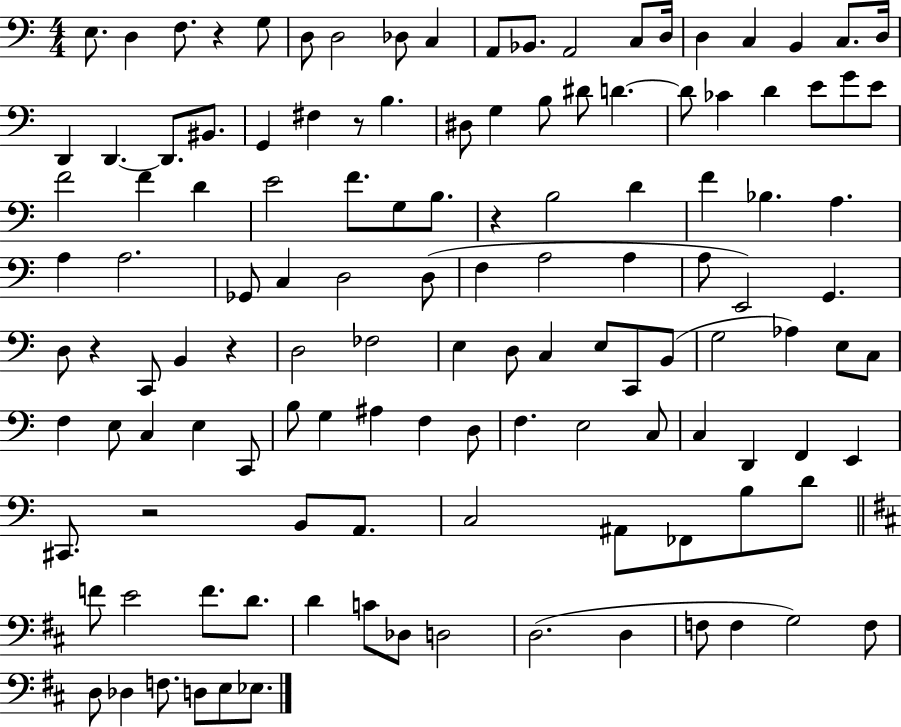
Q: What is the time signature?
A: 4/4